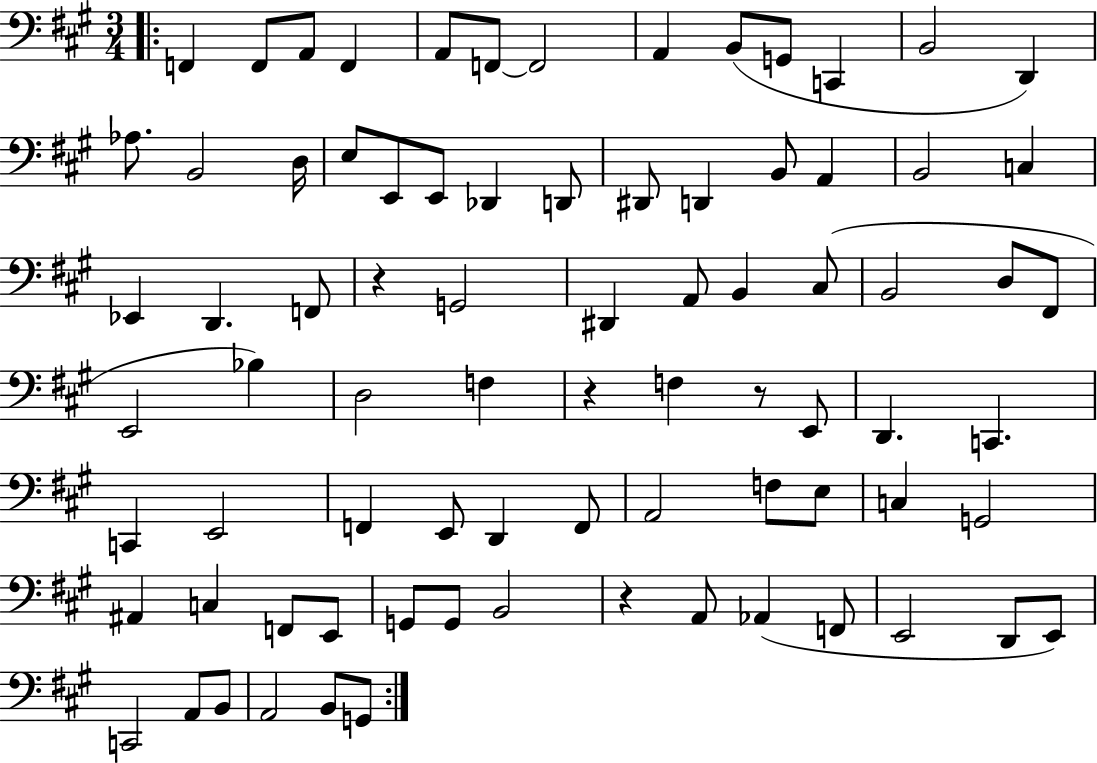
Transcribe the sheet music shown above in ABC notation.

X:1
T:
M:3/4
L:1/8
K:A clef=bass
|: =F,,2 =F,, A,, =F,,2 | A,, =F,,- =F,,4 | A,,2 (B,, =G,, =C,,2 | B,,4 D,,2) |
_A,3/2 B,,4 D,/2 | E, E,, E,, _D,,2 =D,, | ^D,, =D,,2 B,, A,,2 | B,,4 =C,2 |
_E,,2 D,,3 =F,, | z2 =G,,4 | ^D,,2 A,, B,,2 (C, | B,,4 D, F,, |
E,,4 _B,2) | D,4 =F,2 | z2 =F,2 z E,, | D,,3 =C,,3 |
=C,,2 E,,4 | =F,,2 E,, D,,2 =F,, | A,,4 =F, E, | =C,2 =G,,4 |
^A,,2 =C,2 =F,, E,, | =G,, =G,, B,,4 | z2 A,, (_A,,2 =F,, | E,,4 D,, E,,) |
=C,,4 A,, B,, | A,,4 B,, =G,, :|